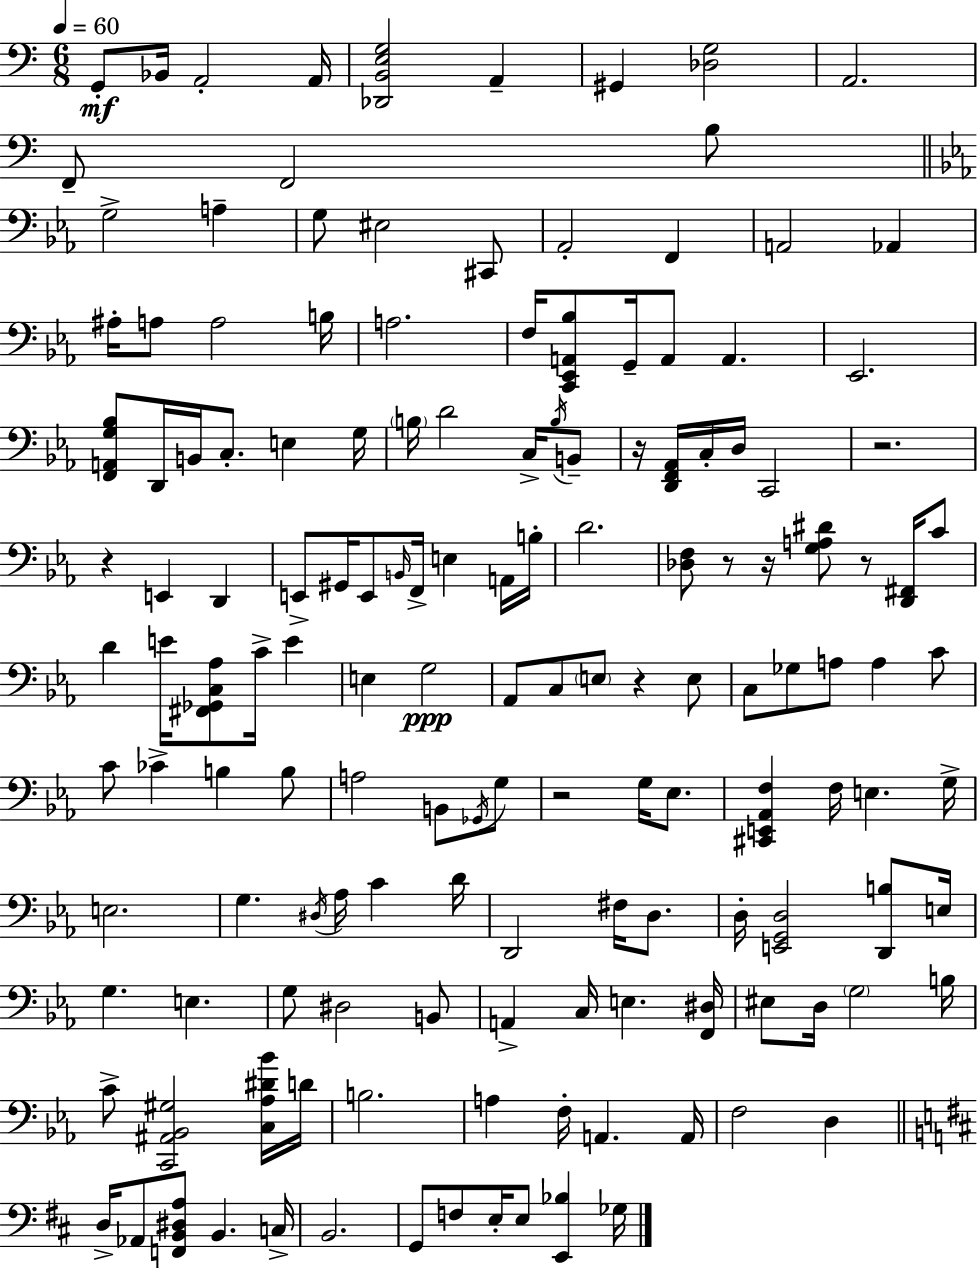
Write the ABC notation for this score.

X:1
T:
M:6/8
L:1/8
Q:1/4=60
K:Am clef=bass
!mf!.G,, _B,,/2 .A,,4 A,,/2 | [_D,,B,,E,G,]4 !tenuto!A,,2 | ^G,,2 [_D,=G,]4 | A,,6 |
!tenuto!F,, F,,4 B, ||
K:Eb clef=bass
!accent!G,4 !tenuto!=A,2 | G, ^E,4 ^C,, | .A,,4 F,,2 | =A,,4 _A,,2 |
.^A,/2 =A, =A,4 =B,/2 | =A,6 | F,/2 [C,,E,,=A,,B,] !tenuto!G,,/2 =A,, =A,,3 | E,,6 |
[F,,=A,,G,B,] D,,/2 =B,,/2 .C,3/2 =E,2 G,/2 | =B,/2 D4 !accent!C,/2 {/=B,/2} !tenuto!=B,, | z/2 [D,,F,,A,,]/2 .C,/2 D,/2 C,,4 | z6 |
z2 =E,,2 D,,2 | !accent!=E,, ^G,,/2 =E,, {=B,,/2} !accent!F,,/2 =E,2 =A,,/2 .=B,/2 | D6 | [_D,F,] z z/2 [G,=A,^D] z [=D,,^F,,]/2 C |
D2 =E/2 [^F,,_G,,C,A,] !accent!C/2 =E2 | =E,2 !ppp!G,4 | A,, C, =E, z2 =E, | C, _G, =A, =A,2 C |
C !accent!_C2 =B,2 =B, | =A,4 =B,, {/_G,,/2} =G, | z4 G,/2 E,3/2 | [^C,,=E,,A,,F,]2 F,/2 =E,3 !accent!G,/2 |
=E,6 | G,3 {/^D,/2} A,/2 C2 =D/2 | D,,4 ^F,/2 D,3/2 | .D,/2 [=E,,G,,D,]4 [D,,=B,] =E,/2 |
G,3 =E,3 | G, ^D,4 =B,, | !accent!=A,,2 C,/2 =E,3 [F,,^D,]/2 | ^E, D,/2 G,4 =B,/2 |
!accent!C [C,,^A,,B,,^G,]4 [C,_A,^DB]/2 =D/2 | =B,6 | =A,2 .F,/2 =A,,3 =A,,/2 | F,4 D,2 ||
K:Bm clef=bass
!accent!D,/2 _A,, [=F,,B,,^D,=A,] B,,3 !accent!=C,/2 | B,,6 | G,, =F, .E,/2 E, [E,,_B,]2 _G,/2 |]